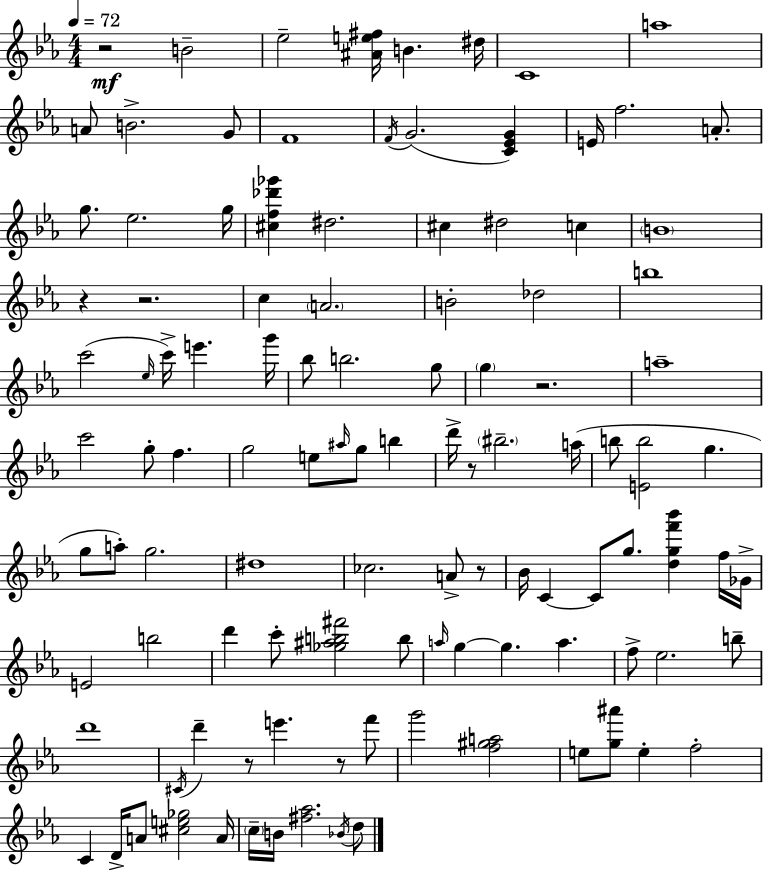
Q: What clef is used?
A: treble